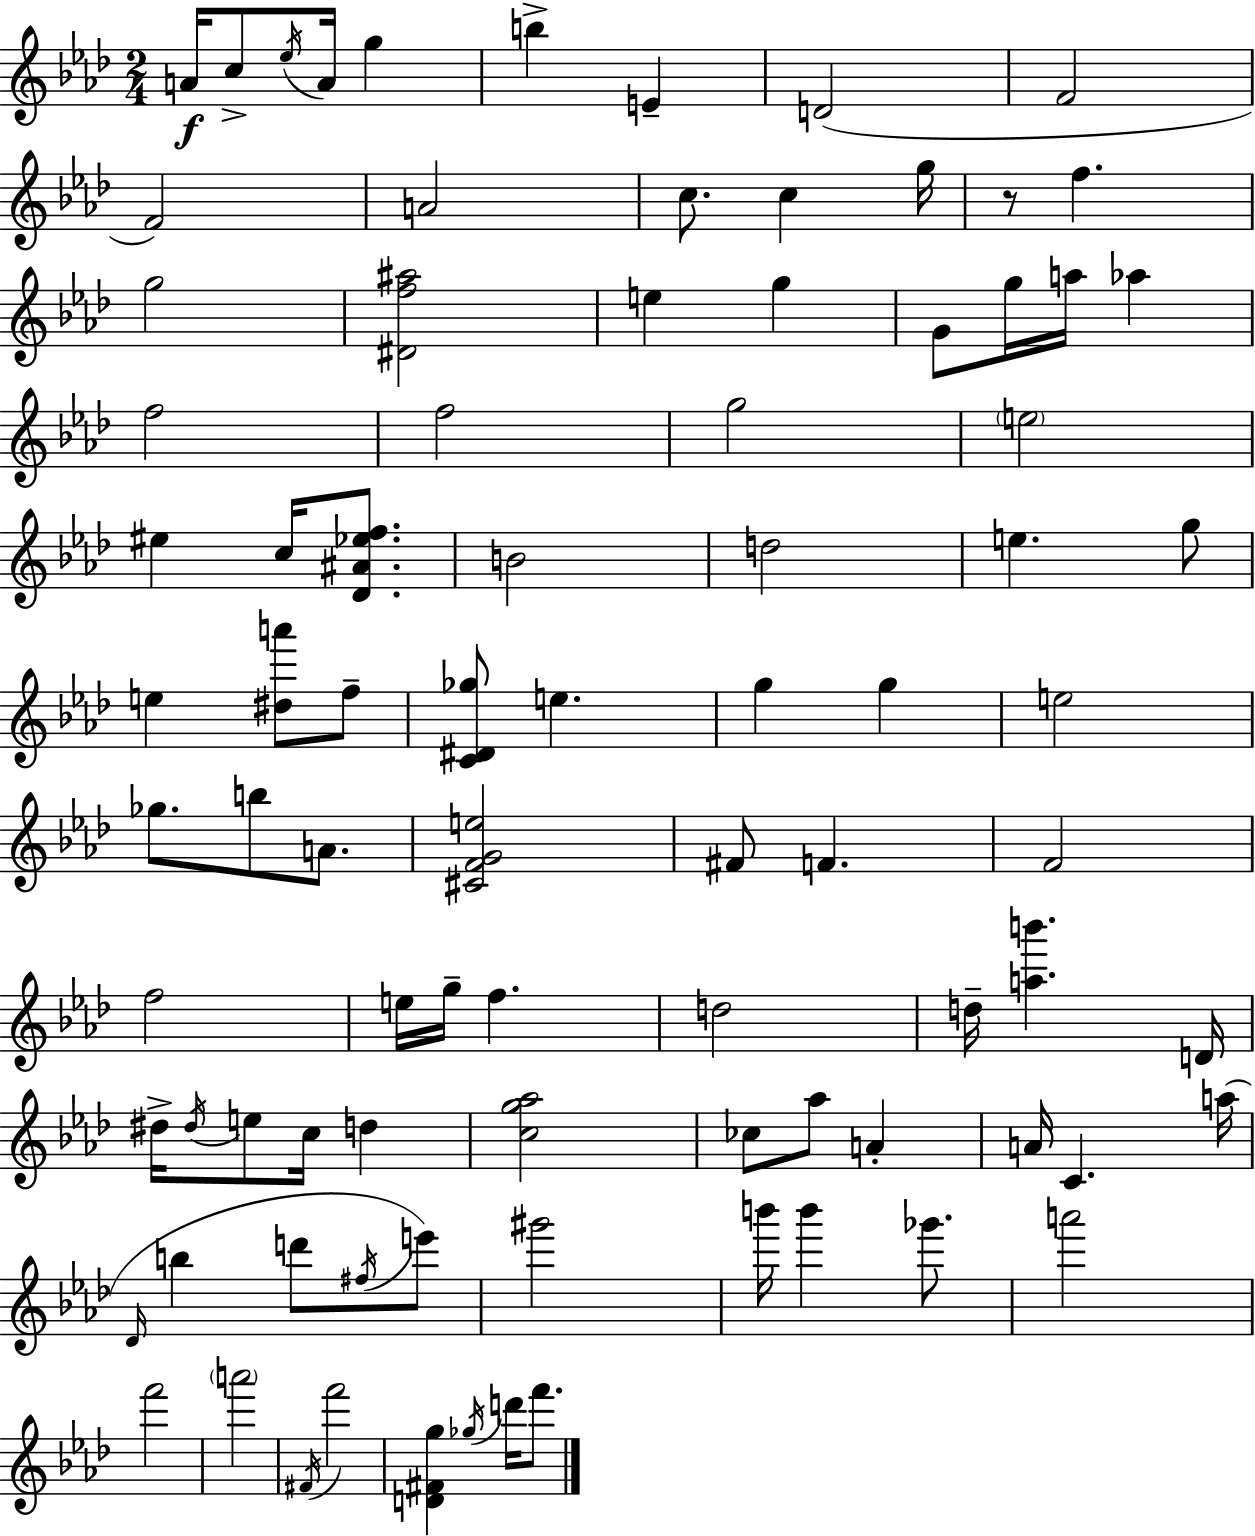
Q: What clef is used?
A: treble